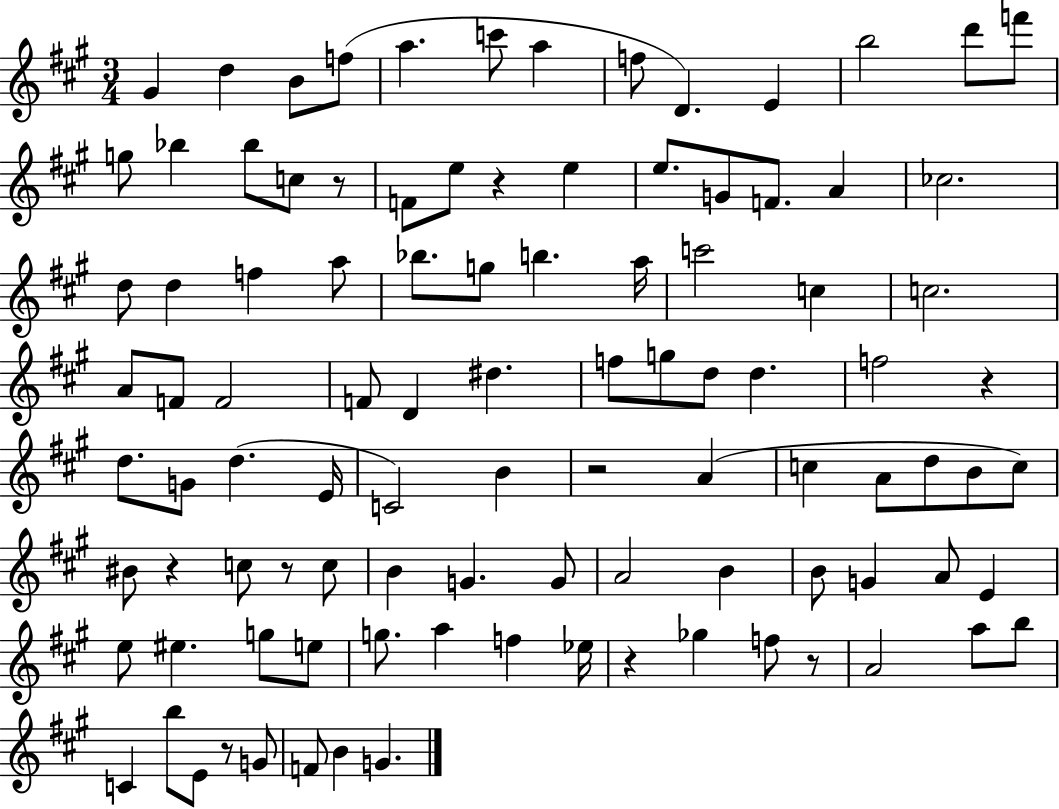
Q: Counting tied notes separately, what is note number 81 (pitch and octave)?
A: F5